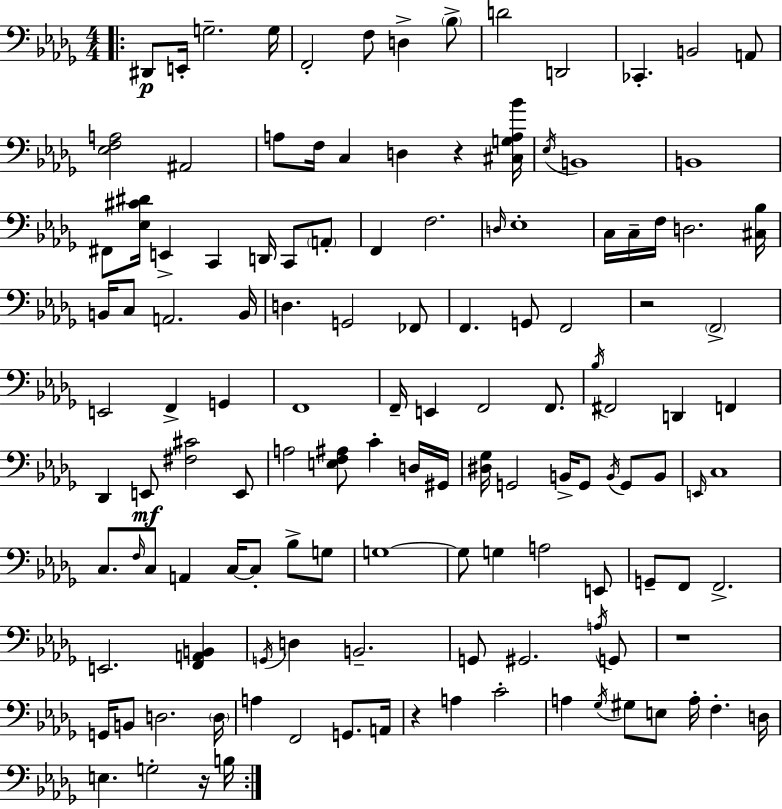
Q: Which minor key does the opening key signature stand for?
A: Bb minor